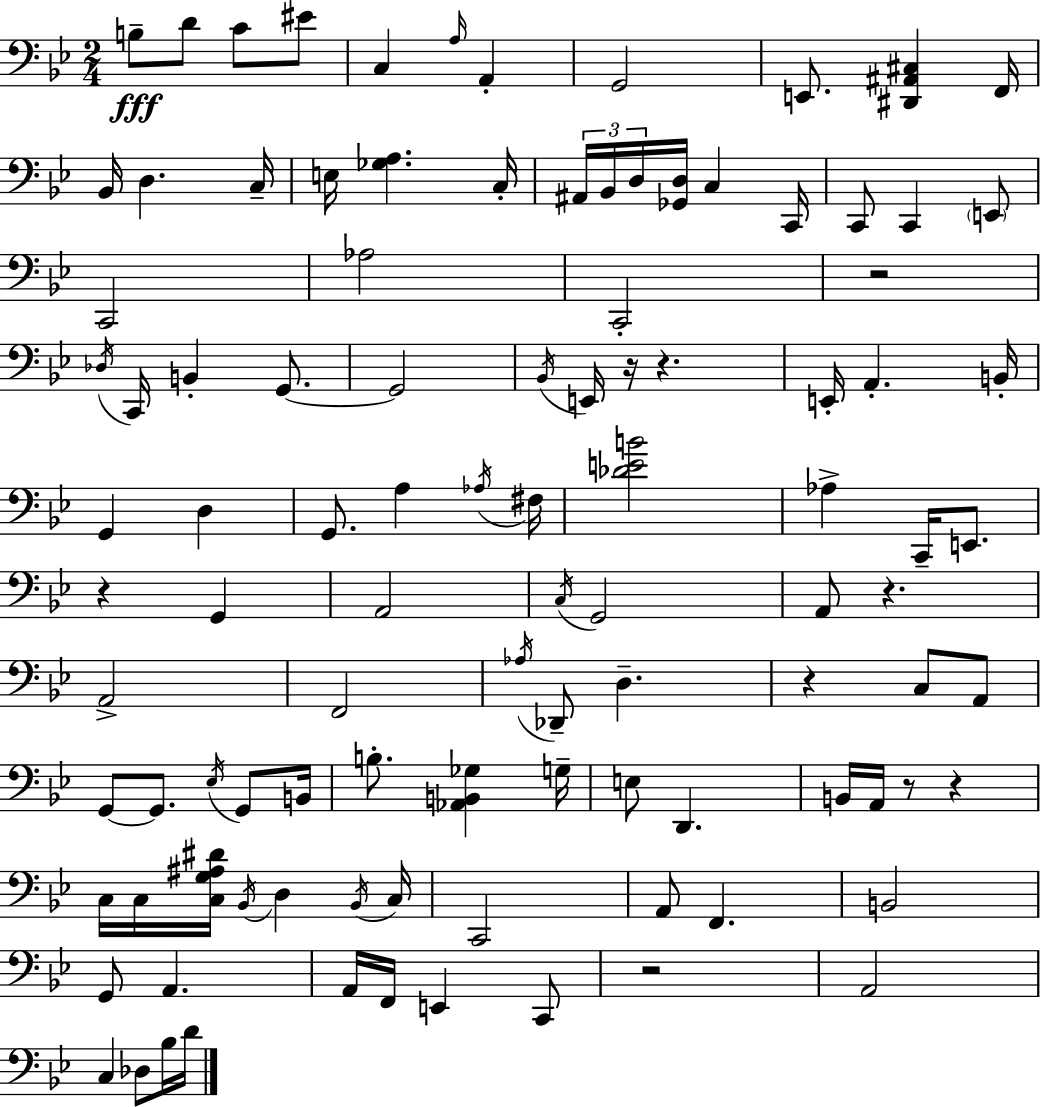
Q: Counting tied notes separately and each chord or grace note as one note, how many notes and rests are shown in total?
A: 104